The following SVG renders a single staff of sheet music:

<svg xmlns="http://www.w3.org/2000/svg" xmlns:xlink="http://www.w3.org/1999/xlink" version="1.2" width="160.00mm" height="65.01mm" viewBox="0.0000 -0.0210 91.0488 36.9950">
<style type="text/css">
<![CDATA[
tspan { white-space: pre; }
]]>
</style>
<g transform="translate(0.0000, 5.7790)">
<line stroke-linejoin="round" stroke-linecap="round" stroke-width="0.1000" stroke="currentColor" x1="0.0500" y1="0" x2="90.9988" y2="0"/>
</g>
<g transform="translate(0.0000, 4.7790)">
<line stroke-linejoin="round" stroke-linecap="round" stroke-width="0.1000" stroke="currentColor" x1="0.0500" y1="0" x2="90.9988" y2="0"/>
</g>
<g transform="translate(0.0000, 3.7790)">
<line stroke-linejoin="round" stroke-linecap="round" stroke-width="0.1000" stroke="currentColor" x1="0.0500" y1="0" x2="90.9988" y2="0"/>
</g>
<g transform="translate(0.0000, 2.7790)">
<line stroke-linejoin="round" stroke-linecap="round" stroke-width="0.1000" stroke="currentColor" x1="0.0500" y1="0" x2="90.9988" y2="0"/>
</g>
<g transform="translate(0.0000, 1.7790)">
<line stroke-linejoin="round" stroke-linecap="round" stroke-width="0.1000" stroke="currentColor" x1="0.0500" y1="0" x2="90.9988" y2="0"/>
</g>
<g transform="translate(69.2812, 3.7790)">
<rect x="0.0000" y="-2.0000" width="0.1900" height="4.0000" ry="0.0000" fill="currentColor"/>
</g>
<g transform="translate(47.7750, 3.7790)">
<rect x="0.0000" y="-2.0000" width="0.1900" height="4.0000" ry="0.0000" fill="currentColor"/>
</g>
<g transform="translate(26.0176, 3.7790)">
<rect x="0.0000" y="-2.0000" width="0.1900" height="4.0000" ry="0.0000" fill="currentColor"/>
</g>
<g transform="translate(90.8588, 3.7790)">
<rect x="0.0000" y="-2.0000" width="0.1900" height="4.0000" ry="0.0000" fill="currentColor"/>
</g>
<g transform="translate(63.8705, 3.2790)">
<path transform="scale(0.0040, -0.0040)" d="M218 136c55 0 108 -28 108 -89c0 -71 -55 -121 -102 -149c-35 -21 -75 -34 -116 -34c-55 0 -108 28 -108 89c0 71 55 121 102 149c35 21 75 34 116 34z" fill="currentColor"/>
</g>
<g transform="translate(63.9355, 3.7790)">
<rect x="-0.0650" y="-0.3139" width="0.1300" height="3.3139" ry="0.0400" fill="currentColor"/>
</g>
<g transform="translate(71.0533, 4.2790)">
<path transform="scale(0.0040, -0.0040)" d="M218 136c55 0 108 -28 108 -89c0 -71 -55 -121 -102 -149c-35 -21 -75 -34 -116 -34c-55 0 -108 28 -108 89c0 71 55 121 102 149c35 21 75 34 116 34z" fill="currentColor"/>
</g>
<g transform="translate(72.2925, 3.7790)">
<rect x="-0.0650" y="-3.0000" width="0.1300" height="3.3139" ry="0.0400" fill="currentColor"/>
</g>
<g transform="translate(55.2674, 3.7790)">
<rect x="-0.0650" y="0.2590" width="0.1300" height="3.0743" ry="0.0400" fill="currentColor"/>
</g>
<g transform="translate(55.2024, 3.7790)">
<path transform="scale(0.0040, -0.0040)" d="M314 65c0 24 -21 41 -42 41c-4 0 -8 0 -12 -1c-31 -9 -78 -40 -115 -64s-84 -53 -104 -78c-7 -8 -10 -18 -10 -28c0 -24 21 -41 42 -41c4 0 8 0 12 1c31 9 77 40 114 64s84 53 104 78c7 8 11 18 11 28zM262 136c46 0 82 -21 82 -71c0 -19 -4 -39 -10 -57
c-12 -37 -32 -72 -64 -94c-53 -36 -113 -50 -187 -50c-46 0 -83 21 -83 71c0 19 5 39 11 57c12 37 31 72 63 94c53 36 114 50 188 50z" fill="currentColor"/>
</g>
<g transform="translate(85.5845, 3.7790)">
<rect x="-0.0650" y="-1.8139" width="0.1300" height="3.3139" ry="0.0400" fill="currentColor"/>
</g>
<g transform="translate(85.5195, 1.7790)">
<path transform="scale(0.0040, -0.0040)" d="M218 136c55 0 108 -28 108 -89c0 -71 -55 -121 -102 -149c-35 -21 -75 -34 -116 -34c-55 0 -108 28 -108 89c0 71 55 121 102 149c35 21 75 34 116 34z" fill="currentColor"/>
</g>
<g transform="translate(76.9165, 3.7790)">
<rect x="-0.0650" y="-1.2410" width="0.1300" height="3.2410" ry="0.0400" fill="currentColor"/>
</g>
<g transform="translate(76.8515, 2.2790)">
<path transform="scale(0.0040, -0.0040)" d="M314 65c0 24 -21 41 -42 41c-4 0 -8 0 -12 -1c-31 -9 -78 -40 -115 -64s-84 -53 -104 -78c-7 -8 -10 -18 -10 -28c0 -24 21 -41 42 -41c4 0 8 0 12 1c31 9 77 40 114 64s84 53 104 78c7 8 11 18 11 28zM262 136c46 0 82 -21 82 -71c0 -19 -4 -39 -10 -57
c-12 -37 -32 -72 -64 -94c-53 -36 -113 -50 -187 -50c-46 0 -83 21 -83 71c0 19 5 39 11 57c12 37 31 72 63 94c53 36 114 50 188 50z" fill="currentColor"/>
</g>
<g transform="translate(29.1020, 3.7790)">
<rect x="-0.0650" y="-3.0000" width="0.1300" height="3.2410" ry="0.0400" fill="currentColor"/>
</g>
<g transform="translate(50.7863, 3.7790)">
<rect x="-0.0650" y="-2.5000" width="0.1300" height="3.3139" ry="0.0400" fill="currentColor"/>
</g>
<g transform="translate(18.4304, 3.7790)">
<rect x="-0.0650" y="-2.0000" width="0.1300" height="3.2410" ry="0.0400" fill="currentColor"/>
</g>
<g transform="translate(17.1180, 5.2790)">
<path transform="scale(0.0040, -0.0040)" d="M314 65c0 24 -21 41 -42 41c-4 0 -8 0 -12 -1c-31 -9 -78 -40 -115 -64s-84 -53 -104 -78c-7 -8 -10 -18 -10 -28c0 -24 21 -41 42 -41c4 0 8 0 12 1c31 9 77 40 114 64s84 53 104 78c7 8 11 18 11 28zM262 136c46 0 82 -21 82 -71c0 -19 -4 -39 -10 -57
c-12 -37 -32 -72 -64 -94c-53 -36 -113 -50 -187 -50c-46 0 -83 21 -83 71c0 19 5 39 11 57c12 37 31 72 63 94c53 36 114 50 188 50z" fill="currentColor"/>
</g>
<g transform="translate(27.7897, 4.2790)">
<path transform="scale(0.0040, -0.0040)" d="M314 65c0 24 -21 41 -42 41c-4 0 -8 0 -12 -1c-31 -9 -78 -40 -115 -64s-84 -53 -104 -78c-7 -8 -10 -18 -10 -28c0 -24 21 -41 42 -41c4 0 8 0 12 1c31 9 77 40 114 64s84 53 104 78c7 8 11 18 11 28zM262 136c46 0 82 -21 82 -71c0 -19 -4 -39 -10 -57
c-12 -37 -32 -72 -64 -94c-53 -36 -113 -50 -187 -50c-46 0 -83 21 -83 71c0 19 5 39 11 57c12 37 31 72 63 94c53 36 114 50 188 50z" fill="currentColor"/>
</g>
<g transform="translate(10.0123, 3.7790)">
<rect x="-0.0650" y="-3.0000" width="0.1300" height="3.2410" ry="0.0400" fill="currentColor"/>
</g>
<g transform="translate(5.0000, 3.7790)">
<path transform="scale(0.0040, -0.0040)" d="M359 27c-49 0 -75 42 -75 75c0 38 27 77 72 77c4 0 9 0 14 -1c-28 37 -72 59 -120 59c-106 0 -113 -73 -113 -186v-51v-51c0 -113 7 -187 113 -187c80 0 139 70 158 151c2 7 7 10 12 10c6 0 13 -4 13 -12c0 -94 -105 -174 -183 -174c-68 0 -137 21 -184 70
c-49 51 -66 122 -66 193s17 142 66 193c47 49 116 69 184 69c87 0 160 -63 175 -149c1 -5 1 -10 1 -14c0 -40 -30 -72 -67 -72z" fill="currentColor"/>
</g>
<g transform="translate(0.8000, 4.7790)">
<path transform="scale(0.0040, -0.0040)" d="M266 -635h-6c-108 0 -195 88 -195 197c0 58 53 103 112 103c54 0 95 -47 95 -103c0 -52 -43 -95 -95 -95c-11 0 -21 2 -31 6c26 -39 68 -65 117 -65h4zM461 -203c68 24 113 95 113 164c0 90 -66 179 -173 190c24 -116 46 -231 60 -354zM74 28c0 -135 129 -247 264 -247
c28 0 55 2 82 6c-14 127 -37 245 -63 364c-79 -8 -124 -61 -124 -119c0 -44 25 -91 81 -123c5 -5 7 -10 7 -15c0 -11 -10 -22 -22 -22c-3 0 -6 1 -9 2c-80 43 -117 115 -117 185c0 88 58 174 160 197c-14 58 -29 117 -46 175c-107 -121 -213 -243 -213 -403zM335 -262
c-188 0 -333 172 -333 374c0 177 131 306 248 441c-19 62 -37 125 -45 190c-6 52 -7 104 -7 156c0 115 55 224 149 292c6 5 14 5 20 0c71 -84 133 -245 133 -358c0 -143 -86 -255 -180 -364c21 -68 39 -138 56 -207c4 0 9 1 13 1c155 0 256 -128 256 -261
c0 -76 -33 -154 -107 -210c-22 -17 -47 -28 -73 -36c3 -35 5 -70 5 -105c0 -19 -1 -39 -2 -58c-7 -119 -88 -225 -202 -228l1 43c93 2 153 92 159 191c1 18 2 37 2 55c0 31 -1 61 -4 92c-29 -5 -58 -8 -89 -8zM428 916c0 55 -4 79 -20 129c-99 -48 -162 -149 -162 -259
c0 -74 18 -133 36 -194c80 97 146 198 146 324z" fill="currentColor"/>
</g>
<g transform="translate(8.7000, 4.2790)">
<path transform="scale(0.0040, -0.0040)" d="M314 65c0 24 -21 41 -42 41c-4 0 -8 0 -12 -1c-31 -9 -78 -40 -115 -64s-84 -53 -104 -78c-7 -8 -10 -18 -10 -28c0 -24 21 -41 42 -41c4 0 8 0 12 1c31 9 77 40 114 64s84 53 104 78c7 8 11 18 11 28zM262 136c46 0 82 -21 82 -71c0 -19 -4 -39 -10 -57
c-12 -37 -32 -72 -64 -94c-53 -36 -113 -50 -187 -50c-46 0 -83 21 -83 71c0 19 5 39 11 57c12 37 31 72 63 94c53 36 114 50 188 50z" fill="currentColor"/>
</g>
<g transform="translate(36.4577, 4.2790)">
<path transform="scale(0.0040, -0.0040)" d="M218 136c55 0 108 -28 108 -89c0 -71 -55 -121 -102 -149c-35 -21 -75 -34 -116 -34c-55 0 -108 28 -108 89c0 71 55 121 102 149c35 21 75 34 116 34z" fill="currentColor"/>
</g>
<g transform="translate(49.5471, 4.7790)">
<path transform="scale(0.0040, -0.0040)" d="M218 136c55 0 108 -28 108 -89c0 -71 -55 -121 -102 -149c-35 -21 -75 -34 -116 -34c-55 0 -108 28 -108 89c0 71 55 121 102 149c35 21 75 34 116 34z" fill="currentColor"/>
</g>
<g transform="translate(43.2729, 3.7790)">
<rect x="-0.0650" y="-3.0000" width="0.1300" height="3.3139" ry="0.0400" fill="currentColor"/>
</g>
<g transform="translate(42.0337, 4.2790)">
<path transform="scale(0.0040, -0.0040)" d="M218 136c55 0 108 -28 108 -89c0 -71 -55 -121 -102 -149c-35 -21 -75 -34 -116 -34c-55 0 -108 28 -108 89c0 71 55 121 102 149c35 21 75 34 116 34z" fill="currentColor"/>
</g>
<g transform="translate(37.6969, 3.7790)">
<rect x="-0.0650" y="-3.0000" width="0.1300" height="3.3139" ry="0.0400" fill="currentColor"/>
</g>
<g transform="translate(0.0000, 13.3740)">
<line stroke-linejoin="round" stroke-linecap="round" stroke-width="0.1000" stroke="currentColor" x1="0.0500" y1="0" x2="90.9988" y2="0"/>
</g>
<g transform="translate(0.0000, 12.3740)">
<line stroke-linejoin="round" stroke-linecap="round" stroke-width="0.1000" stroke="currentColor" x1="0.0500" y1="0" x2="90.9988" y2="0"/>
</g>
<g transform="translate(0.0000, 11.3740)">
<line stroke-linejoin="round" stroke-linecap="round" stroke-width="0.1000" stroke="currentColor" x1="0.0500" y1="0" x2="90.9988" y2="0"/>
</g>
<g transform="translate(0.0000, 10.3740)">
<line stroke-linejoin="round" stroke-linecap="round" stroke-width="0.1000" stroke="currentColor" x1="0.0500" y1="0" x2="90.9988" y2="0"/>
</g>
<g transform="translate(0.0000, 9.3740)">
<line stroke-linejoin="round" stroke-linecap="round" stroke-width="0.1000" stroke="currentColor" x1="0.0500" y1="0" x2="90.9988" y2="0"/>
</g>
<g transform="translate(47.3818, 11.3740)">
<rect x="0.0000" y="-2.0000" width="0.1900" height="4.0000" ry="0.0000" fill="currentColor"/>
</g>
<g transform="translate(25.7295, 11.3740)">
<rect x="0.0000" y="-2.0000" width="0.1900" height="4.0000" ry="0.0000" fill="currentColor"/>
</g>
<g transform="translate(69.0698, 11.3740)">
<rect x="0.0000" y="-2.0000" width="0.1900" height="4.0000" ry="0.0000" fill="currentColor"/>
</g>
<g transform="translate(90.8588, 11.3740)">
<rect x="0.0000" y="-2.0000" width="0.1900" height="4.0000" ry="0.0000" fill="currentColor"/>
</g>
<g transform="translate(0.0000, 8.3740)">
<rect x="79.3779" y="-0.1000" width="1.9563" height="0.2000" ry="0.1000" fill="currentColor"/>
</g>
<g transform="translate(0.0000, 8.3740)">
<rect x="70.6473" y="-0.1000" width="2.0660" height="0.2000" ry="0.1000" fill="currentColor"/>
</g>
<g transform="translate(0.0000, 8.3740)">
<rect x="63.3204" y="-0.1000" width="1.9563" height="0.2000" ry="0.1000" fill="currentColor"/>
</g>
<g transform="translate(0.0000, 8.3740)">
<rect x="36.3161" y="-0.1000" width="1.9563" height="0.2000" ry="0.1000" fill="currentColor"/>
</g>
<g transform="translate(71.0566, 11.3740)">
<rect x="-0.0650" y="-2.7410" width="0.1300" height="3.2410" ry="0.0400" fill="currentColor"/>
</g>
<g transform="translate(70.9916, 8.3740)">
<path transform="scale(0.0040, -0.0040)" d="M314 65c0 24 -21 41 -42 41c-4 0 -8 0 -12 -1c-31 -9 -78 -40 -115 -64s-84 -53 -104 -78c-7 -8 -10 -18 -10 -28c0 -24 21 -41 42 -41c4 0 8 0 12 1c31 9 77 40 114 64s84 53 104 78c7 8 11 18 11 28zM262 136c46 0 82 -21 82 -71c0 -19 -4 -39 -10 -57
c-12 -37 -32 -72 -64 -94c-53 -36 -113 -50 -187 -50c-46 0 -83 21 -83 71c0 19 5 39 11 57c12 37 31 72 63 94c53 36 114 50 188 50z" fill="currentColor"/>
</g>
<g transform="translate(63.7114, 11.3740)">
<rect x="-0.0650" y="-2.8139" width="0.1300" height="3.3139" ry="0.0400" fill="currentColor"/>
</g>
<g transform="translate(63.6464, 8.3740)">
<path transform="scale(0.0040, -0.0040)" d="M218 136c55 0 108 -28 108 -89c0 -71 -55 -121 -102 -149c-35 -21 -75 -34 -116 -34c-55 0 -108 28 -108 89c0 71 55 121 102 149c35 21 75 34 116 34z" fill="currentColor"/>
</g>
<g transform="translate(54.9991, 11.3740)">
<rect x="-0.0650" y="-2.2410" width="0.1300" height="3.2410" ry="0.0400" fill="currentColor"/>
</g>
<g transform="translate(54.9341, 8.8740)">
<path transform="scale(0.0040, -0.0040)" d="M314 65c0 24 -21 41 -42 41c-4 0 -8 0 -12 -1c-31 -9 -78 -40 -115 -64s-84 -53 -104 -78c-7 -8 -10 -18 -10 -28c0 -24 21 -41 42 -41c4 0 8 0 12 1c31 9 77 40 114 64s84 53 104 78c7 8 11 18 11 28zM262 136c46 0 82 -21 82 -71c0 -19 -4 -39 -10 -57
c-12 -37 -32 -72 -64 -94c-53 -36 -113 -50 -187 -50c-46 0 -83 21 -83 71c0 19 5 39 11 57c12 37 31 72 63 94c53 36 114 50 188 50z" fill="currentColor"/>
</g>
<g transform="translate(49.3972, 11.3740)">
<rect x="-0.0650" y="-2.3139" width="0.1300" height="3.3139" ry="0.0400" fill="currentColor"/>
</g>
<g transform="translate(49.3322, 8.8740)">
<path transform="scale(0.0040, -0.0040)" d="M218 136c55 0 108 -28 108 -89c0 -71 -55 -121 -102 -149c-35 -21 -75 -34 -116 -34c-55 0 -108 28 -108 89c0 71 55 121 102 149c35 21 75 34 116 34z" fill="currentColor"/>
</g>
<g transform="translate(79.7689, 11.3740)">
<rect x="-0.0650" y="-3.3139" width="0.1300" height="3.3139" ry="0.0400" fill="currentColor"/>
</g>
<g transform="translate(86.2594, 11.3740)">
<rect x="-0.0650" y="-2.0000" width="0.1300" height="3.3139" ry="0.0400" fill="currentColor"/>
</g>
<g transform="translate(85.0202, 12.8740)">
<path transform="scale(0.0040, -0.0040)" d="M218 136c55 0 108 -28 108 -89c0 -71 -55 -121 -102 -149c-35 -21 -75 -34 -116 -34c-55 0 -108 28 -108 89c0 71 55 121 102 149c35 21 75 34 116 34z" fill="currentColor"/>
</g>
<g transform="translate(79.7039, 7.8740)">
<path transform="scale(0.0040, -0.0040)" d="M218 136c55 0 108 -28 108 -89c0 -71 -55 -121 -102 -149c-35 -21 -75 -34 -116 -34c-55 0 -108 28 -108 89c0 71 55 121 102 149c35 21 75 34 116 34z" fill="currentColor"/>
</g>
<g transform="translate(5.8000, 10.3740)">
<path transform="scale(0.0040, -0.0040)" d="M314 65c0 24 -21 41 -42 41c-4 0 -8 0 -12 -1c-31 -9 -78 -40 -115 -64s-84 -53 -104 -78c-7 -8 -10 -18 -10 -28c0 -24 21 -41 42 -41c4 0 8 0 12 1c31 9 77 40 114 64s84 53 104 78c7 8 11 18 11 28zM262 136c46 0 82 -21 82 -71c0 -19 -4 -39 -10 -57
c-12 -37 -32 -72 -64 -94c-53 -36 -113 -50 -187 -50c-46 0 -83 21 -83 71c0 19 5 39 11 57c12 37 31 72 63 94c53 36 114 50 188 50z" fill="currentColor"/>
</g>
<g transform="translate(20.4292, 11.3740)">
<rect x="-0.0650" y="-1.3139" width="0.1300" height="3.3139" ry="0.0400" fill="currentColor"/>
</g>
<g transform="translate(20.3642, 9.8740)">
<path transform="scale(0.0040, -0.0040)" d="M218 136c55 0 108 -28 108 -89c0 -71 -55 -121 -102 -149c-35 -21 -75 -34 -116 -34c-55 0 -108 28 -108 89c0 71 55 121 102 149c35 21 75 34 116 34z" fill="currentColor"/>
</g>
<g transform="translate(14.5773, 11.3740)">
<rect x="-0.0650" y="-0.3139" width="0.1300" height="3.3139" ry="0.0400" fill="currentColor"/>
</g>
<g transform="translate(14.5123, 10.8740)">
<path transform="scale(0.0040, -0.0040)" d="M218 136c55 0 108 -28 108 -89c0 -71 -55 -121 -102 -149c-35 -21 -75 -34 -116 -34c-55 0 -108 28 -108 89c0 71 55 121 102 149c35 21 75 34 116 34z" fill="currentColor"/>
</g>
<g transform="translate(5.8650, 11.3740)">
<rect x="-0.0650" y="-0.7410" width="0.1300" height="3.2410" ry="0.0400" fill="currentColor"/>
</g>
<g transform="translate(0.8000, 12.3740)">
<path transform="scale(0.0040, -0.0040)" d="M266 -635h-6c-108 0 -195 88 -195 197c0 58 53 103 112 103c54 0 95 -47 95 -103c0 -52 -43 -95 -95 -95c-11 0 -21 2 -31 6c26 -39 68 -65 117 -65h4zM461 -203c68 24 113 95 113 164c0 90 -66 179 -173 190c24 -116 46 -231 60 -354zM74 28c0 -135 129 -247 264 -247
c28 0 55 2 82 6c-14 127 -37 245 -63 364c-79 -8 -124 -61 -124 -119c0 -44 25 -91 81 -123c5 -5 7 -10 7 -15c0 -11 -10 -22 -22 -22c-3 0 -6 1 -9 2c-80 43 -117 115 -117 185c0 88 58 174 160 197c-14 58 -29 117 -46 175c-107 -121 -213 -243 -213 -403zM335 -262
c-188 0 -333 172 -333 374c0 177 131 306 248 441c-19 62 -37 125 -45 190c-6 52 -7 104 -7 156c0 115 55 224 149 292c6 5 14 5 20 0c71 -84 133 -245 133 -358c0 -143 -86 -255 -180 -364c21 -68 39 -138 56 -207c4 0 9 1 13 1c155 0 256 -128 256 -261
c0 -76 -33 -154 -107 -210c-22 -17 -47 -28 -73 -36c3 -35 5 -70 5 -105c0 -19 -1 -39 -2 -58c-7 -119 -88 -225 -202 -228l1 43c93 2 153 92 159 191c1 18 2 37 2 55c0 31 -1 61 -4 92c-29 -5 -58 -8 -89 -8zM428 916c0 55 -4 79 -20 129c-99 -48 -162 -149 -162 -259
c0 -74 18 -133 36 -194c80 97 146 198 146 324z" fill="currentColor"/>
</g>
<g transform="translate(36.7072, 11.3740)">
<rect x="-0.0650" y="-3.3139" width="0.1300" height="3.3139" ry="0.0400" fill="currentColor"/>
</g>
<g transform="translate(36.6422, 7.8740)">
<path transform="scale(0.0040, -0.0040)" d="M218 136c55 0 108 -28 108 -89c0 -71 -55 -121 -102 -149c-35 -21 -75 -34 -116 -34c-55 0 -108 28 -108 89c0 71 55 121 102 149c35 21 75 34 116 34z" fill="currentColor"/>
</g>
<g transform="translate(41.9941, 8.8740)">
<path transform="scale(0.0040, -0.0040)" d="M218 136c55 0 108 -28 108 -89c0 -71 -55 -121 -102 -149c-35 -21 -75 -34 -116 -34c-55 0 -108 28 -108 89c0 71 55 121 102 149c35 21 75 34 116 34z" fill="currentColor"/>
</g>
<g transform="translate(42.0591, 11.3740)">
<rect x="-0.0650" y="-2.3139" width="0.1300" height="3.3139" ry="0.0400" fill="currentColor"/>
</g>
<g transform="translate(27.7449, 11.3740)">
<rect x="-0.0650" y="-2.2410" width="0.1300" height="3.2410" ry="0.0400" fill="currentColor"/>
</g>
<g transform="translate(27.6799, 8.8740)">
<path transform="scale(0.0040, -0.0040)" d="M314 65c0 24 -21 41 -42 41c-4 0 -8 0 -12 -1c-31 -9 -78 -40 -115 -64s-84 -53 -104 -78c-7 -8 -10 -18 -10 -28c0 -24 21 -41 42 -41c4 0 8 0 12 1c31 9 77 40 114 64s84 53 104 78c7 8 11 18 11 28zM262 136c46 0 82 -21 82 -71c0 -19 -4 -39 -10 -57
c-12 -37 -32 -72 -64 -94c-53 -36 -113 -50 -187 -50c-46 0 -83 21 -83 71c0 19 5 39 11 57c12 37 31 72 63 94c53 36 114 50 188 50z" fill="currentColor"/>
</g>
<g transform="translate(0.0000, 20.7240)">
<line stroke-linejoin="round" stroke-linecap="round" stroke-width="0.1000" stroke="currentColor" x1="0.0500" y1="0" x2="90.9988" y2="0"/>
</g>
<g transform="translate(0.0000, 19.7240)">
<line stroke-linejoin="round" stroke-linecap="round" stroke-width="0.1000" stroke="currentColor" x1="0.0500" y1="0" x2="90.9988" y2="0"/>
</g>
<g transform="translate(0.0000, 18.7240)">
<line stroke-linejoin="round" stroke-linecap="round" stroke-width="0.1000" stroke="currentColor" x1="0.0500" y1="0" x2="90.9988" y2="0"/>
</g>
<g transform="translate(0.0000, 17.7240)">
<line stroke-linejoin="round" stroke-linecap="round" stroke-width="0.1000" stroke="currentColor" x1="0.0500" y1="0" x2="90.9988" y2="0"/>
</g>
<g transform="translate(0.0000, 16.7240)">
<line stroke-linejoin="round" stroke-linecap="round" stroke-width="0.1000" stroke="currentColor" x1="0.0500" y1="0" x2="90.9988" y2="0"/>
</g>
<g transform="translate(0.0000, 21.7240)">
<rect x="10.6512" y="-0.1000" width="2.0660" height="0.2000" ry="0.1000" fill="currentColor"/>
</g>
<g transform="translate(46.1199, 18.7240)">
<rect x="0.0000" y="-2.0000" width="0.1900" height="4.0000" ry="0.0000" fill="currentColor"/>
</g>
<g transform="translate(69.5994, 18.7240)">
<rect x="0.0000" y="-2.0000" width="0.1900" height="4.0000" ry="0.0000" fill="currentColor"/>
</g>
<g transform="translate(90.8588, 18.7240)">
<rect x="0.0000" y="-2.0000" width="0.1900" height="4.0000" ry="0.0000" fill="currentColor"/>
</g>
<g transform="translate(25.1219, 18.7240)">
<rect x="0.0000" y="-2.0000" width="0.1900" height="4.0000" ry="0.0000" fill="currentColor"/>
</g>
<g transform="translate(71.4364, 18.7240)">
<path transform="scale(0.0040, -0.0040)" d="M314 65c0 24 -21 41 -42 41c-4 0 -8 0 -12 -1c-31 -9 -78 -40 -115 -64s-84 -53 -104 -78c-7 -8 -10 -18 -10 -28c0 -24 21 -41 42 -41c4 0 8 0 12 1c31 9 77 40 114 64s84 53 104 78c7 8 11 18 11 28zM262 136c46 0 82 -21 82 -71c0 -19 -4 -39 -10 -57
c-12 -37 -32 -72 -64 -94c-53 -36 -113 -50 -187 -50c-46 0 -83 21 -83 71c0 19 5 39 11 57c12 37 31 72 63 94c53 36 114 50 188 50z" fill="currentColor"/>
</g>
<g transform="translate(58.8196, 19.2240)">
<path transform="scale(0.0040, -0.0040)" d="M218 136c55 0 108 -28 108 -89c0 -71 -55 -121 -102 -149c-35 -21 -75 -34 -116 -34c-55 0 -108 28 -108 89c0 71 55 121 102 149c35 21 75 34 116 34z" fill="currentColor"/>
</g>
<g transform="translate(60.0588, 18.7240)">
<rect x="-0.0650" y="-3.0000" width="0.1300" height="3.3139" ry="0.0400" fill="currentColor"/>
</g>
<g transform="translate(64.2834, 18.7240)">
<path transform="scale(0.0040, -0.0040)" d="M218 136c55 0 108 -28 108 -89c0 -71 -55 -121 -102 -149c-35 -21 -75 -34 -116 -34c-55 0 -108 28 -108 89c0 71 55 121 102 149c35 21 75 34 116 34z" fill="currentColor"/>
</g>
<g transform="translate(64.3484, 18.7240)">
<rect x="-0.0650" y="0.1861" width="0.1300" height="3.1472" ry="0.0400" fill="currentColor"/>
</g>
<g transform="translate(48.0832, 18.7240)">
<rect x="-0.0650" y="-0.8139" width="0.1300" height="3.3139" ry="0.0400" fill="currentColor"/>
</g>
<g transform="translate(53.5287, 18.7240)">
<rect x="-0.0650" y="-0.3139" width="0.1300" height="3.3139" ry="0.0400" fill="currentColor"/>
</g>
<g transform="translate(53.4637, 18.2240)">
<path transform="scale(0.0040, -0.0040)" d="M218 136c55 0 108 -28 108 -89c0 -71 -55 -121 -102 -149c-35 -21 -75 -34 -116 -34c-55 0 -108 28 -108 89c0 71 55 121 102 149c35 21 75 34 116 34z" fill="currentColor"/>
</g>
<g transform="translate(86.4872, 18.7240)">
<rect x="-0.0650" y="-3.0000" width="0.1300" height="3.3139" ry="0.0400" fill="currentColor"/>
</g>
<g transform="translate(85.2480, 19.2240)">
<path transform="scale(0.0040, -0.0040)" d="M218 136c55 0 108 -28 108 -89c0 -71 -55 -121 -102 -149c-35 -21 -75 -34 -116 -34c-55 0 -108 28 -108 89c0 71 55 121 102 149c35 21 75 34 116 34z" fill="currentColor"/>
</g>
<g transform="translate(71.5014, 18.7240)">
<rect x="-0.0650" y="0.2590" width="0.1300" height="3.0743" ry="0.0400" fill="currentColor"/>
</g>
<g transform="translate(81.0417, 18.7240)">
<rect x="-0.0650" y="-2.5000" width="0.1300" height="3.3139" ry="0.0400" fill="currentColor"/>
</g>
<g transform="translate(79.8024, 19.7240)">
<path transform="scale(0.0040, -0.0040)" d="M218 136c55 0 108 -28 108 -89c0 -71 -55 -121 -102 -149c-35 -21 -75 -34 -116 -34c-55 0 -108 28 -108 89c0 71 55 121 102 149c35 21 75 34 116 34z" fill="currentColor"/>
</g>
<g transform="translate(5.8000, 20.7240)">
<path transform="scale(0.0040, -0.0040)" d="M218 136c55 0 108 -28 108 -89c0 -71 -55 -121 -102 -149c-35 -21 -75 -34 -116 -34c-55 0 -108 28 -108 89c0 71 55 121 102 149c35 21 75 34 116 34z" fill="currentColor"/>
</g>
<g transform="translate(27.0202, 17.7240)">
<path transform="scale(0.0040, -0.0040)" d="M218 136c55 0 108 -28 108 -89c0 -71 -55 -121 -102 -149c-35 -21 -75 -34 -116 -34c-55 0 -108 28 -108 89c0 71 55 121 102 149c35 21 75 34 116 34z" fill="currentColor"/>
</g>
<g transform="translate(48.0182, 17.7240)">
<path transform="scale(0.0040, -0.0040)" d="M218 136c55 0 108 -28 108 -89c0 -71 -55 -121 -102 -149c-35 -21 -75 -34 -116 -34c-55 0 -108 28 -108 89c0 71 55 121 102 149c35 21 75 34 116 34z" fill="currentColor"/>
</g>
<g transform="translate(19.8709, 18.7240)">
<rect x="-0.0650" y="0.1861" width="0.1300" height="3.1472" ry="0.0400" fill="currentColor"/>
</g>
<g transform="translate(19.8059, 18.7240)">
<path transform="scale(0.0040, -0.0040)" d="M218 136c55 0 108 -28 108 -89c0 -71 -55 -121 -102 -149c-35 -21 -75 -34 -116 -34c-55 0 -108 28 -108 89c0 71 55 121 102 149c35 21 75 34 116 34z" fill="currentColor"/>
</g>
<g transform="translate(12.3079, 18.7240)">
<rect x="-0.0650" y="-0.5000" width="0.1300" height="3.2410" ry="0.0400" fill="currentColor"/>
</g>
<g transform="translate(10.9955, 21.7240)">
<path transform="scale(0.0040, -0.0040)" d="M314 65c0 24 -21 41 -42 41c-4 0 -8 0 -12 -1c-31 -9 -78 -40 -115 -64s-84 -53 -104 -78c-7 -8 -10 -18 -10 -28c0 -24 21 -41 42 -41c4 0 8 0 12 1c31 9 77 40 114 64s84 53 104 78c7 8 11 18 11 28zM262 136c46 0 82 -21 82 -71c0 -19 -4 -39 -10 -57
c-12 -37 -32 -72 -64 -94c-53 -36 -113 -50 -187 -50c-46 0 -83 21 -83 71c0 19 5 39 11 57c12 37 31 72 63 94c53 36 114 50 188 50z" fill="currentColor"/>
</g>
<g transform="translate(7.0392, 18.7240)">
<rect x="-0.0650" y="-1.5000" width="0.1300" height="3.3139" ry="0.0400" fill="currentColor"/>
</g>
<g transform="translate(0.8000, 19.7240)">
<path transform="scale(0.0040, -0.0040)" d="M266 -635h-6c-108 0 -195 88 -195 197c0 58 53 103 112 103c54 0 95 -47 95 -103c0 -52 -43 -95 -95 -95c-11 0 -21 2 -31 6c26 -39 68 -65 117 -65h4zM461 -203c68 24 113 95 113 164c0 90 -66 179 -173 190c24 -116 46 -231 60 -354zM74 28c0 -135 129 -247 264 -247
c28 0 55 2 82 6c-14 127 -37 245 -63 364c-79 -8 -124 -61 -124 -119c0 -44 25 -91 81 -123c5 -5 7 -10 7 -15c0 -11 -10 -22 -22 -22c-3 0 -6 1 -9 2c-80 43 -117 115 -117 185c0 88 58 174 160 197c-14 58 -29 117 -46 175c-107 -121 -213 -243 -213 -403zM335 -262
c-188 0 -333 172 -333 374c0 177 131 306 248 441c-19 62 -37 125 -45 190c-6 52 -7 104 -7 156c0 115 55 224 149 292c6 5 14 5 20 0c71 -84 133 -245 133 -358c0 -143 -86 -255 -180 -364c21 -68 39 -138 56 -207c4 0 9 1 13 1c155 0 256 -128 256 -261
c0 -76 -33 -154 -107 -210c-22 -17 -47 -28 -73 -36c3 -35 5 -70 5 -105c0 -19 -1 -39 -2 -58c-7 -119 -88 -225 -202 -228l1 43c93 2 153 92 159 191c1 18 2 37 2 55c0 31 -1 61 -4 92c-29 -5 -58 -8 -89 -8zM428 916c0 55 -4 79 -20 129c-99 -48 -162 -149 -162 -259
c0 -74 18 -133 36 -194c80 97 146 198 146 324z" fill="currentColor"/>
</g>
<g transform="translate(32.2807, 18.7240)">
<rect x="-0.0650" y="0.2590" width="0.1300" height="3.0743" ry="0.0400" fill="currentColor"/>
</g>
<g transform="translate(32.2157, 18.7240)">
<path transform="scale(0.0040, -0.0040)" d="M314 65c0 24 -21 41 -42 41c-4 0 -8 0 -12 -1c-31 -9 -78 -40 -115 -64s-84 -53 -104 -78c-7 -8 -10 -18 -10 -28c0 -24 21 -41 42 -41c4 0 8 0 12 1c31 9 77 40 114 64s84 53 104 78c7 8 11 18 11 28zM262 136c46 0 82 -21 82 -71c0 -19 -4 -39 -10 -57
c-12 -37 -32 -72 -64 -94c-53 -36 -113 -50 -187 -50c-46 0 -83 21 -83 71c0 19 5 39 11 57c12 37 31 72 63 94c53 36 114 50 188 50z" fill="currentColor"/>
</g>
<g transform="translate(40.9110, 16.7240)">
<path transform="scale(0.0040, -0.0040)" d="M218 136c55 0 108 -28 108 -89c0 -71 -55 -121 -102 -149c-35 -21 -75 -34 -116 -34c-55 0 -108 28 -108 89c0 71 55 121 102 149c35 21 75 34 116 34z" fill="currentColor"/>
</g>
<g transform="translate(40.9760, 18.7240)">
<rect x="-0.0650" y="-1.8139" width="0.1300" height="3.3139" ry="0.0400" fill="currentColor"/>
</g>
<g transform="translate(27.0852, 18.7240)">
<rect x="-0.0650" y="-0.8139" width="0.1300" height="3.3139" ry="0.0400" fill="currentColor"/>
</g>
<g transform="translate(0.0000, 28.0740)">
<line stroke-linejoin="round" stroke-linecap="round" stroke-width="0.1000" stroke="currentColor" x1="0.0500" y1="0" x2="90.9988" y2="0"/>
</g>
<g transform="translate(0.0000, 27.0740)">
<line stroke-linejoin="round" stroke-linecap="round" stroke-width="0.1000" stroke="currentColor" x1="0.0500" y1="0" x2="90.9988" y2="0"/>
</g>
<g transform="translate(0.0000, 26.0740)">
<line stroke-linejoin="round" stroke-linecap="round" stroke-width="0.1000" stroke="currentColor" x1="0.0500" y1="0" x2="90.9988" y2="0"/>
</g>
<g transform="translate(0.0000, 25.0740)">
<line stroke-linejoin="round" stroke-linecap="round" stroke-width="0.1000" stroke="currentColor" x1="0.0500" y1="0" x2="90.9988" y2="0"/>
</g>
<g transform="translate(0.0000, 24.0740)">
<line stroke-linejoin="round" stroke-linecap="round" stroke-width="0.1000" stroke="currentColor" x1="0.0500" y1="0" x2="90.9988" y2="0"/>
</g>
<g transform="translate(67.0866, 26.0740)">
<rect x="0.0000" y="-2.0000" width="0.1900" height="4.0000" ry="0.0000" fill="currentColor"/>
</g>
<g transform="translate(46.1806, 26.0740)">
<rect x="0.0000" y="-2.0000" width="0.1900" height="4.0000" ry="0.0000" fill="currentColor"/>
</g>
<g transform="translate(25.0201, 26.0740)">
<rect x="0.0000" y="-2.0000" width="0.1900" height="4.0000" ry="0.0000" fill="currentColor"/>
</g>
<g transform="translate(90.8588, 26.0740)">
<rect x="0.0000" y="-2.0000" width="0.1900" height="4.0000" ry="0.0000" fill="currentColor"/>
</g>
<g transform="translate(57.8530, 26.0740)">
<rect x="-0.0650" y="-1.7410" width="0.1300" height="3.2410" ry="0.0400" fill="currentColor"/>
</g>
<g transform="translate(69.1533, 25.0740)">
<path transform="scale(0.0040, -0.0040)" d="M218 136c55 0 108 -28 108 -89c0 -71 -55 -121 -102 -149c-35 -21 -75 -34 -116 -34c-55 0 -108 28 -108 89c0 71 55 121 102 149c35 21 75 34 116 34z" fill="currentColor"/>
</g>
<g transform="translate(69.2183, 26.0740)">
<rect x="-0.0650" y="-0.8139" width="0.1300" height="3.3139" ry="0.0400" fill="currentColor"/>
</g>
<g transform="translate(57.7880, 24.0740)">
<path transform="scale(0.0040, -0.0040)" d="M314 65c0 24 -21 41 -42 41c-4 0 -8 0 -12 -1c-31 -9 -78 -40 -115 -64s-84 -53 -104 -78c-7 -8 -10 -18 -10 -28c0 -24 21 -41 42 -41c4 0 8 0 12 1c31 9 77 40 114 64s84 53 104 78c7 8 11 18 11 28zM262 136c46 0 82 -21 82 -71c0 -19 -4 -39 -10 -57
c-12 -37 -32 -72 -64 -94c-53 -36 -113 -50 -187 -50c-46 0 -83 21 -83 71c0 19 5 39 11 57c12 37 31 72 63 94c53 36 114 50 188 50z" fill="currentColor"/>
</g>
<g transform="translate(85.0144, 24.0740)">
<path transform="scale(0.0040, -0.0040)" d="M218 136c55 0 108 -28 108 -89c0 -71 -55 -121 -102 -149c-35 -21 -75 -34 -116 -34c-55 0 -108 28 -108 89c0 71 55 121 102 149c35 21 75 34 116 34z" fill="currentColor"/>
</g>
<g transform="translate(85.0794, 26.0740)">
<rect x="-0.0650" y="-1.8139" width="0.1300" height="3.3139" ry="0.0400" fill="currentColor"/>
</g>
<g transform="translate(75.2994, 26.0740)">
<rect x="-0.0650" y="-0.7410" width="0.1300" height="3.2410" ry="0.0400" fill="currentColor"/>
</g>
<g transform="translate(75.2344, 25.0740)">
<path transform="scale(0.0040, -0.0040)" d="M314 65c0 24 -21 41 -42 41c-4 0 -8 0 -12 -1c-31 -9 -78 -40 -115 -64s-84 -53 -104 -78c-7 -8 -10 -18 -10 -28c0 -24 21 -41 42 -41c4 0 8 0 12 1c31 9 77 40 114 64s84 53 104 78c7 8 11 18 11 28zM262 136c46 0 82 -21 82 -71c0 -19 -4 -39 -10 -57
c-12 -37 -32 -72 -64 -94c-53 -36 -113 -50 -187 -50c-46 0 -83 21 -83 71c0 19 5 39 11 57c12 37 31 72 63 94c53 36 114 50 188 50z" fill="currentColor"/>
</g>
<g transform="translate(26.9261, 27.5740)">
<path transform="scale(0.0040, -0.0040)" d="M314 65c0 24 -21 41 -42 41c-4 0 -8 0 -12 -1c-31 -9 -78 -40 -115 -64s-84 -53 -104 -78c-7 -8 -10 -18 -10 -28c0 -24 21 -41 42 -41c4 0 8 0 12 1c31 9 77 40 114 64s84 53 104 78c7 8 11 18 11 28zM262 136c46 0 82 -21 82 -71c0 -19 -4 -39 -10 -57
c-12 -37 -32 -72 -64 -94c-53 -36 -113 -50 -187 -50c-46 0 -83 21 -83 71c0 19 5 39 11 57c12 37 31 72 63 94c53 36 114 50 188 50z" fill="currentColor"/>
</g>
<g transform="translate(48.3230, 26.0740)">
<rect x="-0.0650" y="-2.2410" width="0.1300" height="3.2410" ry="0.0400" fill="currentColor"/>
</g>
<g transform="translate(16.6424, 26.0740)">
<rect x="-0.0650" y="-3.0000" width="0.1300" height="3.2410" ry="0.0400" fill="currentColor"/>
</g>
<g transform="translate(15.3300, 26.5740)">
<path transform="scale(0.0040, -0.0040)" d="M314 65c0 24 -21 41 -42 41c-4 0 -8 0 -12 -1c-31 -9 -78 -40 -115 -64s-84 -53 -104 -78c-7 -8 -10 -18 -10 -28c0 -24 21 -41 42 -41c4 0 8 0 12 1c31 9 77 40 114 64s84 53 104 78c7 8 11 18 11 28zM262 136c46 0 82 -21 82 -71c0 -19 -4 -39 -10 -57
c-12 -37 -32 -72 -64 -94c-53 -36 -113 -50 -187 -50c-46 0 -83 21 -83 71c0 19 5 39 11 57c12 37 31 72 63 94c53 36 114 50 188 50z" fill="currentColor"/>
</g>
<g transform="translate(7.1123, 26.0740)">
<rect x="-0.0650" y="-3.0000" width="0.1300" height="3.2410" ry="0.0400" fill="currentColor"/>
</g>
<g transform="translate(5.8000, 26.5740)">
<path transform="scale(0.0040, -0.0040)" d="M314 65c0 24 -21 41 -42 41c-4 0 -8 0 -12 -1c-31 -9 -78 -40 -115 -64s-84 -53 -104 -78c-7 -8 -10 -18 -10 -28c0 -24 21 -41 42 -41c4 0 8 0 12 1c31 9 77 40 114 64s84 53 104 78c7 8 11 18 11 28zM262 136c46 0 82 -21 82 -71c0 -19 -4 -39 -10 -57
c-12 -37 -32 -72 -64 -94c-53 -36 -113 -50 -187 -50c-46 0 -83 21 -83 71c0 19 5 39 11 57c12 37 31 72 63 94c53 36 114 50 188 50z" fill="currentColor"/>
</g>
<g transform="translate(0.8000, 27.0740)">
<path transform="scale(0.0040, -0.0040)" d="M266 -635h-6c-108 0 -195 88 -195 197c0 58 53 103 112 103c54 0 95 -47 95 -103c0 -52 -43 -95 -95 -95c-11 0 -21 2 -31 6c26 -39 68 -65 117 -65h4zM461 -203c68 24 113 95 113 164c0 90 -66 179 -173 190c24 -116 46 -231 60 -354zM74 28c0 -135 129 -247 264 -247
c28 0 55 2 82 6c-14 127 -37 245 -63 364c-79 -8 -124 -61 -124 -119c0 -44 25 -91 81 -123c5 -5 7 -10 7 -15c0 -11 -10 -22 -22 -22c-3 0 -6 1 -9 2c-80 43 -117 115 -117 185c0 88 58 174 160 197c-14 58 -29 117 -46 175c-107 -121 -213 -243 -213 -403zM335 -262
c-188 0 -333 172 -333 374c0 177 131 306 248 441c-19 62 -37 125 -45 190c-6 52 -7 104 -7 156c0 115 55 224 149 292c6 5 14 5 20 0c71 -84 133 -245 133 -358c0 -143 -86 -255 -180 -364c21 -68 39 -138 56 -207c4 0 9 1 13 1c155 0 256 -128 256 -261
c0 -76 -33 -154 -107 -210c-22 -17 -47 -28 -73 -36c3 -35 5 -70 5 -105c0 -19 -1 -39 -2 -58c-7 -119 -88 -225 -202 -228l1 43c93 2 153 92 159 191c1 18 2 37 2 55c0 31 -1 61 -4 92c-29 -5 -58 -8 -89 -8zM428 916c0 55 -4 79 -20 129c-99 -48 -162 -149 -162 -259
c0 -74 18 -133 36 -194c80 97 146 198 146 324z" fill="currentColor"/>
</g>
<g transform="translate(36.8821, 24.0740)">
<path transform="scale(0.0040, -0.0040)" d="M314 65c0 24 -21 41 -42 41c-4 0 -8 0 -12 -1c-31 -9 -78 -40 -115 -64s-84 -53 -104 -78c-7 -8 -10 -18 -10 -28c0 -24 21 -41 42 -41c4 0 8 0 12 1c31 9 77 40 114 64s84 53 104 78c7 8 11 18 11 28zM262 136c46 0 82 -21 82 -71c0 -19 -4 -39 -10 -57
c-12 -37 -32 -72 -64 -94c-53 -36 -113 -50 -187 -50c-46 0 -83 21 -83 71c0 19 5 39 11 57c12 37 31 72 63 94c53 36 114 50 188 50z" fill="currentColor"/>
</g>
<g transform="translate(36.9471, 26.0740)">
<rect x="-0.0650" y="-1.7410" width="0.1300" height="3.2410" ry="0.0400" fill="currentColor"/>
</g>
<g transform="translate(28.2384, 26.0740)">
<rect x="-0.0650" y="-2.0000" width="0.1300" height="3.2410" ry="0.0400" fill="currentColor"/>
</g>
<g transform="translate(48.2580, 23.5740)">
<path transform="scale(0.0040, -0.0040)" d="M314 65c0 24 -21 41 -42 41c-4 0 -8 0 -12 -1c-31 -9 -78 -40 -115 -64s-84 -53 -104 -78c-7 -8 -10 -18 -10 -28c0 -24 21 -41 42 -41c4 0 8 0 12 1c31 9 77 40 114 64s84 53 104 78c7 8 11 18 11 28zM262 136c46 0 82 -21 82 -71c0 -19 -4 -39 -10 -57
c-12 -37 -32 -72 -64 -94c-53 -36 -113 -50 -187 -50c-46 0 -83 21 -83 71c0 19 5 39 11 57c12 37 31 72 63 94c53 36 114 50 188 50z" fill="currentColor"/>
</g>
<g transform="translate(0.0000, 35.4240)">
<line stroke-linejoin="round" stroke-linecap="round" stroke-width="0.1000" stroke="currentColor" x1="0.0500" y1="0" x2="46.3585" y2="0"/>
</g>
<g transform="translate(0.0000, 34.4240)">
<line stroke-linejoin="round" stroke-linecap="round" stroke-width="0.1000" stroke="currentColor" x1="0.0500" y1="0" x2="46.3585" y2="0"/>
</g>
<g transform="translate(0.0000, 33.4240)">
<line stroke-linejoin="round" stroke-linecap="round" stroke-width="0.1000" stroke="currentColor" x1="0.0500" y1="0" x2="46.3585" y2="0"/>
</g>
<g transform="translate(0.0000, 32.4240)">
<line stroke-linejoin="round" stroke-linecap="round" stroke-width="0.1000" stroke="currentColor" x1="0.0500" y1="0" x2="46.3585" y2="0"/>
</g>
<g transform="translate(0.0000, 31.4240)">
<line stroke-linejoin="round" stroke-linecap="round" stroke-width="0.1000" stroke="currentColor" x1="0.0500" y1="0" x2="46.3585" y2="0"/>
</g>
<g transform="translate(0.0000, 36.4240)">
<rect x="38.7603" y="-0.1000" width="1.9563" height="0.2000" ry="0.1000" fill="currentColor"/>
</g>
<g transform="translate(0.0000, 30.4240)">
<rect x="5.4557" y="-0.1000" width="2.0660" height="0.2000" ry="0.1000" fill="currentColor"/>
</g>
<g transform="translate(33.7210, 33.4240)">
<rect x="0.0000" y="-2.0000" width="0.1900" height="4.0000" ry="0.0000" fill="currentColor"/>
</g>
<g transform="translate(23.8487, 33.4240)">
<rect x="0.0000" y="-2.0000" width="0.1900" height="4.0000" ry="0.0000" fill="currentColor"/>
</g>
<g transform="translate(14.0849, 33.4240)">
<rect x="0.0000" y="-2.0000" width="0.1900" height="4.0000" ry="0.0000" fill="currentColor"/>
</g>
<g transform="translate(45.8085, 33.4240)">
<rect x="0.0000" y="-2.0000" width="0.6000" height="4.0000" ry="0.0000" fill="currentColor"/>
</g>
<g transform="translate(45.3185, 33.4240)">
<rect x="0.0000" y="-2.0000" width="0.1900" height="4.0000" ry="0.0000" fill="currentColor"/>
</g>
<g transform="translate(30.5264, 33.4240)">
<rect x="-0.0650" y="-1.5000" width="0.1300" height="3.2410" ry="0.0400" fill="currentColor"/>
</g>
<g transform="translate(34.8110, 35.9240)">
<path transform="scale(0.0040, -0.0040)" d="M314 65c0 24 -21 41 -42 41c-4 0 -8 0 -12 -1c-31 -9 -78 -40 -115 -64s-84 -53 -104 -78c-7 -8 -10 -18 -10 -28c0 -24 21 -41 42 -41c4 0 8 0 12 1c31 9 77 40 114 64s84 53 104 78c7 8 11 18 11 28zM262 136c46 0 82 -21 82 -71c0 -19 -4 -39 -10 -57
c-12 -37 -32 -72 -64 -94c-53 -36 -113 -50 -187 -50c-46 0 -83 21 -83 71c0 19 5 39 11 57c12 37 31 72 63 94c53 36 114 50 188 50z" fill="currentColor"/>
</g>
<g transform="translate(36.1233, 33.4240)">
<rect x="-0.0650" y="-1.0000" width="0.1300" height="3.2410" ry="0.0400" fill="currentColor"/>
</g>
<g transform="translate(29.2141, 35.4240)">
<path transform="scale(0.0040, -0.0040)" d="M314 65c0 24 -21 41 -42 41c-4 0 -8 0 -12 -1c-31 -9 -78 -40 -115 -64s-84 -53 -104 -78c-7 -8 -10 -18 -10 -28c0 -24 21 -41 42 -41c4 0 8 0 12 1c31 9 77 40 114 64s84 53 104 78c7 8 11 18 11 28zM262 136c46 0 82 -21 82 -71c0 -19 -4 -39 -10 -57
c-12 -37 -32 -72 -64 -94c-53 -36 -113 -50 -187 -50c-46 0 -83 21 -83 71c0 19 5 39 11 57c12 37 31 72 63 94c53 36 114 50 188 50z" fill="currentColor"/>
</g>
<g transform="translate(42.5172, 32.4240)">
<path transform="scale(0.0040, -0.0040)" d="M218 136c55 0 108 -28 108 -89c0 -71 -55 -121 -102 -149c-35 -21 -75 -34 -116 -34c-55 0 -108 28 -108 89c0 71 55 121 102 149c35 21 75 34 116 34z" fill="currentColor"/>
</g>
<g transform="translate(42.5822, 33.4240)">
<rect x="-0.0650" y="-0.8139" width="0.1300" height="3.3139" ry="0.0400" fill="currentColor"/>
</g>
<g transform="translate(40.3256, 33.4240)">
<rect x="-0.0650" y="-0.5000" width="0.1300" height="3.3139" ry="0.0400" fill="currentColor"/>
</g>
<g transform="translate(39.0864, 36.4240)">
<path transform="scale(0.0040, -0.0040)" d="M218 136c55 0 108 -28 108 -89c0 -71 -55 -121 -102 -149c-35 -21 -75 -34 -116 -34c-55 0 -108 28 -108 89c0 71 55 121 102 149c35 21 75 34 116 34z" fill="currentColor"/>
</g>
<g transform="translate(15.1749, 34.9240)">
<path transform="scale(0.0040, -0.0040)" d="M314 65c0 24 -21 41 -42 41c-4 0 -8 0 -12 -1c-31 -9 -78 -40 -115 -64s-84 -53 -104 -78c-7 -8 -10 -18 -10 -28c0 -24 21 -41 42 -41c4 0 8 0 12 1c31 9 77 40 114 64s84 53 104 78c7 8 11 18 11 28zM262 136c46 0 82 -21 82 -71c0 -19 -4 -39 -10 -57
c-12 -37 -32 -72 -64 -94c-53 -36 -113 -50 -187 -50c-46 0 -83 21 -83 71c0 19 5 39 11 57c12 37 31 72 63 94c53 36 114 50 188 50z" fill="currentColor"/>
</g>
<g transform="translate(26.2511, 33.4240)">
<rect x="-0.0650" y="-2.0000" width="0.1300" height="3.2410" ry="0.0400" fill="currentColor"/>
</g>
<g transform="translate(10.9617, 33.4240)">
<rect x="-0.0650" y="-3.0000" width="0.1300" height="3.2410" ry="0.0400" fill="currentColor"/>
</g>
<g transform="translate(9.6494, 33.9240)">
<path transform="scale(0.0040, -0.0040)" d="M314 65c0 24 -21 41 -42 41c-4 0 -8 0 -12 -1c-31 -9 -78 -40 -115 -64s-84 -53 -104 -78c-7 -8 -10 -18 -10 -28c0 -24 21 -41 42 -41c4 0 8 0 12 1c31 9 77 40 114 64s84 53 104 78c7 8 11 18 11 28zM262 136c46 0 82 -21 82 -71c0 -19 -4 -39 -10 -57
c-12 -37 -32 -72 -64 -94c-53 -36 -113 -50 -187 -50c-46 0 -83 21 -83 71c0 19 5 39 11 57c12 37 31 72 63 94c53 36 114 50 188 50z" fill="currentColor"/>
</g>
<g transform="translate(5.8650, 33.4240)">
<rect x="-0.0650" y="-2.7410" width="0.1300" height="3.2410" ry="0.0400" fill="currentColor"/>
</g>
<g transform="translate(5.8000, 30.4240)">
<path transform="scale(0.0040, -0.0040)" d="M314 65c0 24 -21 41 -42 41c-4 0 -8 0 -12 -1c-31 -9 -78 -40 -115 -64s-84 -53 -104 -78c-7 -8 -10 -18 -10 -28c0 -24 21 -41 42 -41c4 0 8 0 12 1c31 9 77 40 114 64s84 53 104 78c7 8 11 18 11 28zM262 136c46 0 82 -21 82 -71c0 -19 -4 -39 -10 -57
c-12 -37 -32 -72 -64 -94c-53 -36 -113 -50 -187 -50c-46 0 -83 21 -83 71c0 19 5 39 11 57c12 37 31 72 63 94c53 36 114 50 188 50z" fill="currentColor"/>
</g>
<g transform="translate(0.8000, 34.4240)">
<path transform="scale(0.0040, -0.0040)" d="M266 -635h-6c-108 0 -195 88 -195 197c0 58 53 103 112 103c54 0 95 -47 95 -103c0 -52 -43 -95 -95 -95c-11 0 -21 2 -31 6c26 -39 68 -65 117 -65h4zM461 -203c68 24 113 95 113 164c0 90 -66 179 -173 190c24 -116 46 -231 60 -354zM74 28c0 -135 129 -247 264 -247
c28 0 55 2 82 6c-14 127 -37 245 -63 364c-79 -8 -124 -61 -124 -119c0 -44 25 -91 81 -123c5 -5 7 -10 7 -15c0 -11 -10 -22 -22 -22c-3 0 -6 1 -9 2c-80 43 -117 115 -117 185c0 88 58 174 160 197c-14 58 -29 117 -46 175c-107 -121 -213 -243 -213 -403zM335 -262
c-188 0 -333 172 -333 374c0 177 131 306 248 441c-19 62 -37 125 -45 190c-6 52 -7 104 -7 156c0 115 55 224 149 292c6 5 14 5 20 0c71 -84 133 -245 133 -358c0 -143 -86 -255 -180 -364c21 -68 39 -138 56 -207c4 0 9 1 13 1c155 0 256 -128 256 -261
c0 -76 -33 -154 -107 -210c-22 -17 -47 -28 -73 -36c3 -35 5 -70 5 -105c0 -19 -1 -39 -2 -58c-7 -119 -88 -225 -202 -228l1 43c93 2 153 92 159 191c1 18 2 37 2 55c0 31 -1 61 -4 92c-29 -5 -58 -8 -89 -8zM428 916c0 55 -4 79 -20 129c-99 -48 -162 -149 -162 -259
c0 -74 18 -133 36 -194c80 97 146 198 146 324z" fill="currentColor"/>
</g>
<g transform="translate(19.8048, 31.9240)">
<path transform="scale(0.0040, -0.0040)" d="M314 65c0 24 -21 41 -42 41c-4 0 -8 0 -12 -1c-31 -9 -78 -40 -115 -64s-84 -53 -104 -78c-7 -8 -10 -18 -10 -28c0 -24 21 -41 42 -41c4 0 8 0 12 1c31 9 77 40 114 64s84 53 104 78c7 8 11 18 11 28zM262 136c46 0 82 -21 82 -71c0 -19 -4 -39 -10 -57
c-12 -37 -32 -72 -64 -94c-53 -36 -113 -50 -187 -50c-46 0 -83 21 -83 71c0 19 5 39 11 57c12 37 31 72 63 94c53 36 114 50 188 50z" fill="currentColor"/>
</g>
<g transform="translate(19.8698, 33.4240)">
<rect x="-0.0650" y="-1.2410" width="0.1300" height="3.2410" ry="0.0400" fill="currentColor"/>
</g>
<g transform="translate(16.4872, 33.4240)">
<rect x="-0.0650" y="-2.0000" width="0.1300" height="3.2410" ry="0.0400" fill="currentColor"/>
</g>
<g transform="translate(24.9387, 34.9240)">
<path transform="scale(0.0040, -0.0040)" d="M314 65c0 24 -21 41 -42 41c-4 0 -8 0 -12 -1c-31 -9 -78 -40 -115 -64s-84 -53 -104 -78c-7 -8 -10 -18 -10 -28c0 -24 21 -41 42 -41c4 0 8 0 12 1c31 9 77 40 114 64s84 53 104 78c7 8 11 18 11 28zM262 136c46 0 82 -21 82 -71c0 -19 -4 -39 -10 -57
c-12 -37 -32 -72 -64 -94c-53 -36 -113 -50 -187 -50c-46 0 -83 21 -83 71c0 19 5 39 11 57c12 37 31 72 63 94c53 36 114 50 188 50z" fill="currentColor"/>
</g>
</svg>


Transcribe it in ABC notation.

X:1
T:
M:C
L:1/8
K:C
A4 F4 | A4 A2 A2 | G2 B4 c2 | A2 e4 f2 |
d4 c2 e2 | g4 b2 g2 | g2 g4 a2 | a4 b2 F2 |
E2 C4 B2 | d2 B4 f2 | d2 c2 A2 B2 | B4 G2 A2 |
A4 A4 | F4 f4 | g4 f4 | d2 d4 f2 |
a4 A4 | F4 e4 | F4 E4 | D4 C2 d2 |]